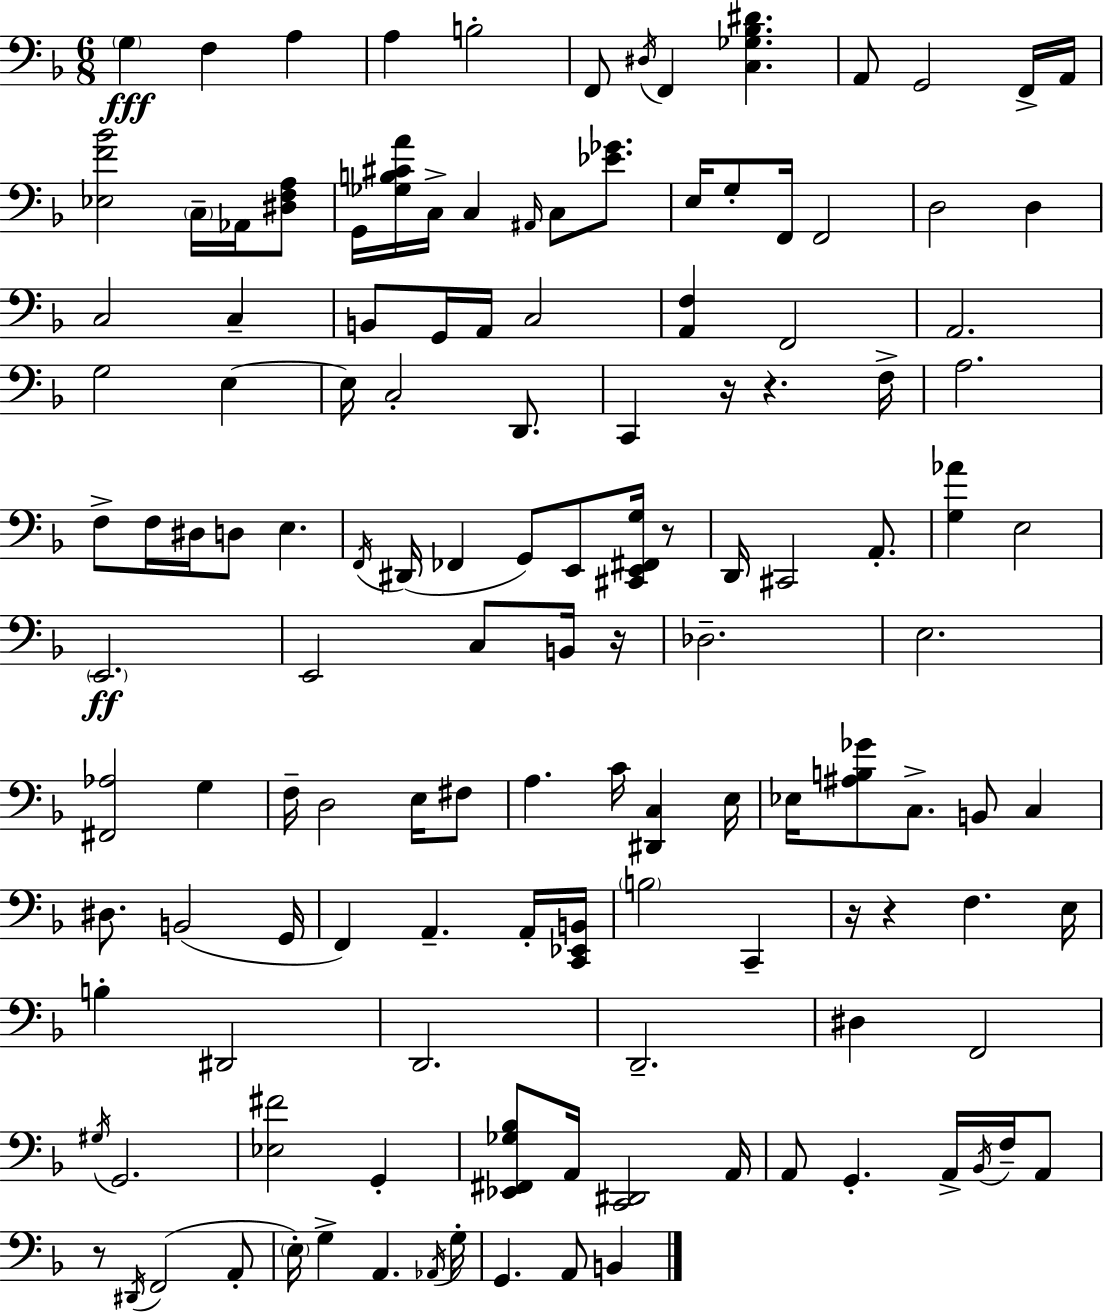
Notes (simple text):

G3/q F3/q A3/q A3/q B3/h F2/e {D#3/s} F2/q [C3,Gb3,Bb3,D#4]/q. A2/e G2/h F2/s A2/s [Eb3,F4,Bb4]/h C3/s Ab2/s [D#3,F3,A3]/e G2/s [Gb3,B3,C#4,A4]/s C3/s C3/q {A#2/s} C3/e [Eb4,Gb4]/e. E3/s G3/e F2/s F2/h D3/h D3/q C3/h C3/q B2/e G2/s A2/s C3/h [A2,F3]/q F2/h A2/h. G3/h E3/q E3/s C3/h D2/e. C2/q R/s R/q. F3/s A3/h. F3/e F3/s D#3/s D3/e E3/q. {F2/s} D#2/s Fb2/q G2/e E2/e [C#2,E2,F#2,G3]/s R/e D2/s C#2/h A2/e. [G3,Ab4]/q E3/h E2/h. E2/h C3/e B2/s R/s Db3/h. E3/h. [F#2,Ab3]/h G3/q F3/s D3/h E3/s F#3/e A3/q. C4/s [D#2,C3]/q E3/s Eb3/s [A#3,B3,Gb4]/e C3/e. B2/e C3/q D#3/e. B2/h G2/s F2/q A2/q. A2/s [C2,Eb2,B2]/s B3/h C2/q R/s R/q F3/q. E3/s B3/q D#2/h D2/h. D2/h. D#3/q F2/h {G#3/s} G2/h. [Eb3,F#4]/h G2/q [Eb2,F#2,Gb3,Bb3]/e A2/s [C2,D#2]/h A2/s A2/e G2/q. A2/s {Bb2/s} F3/s A2/e R/e {D#2/s} F2/h A2/e E3/s G3/q A2/q. {Ab2/s} G3/s G2/q. A2/e B2/q